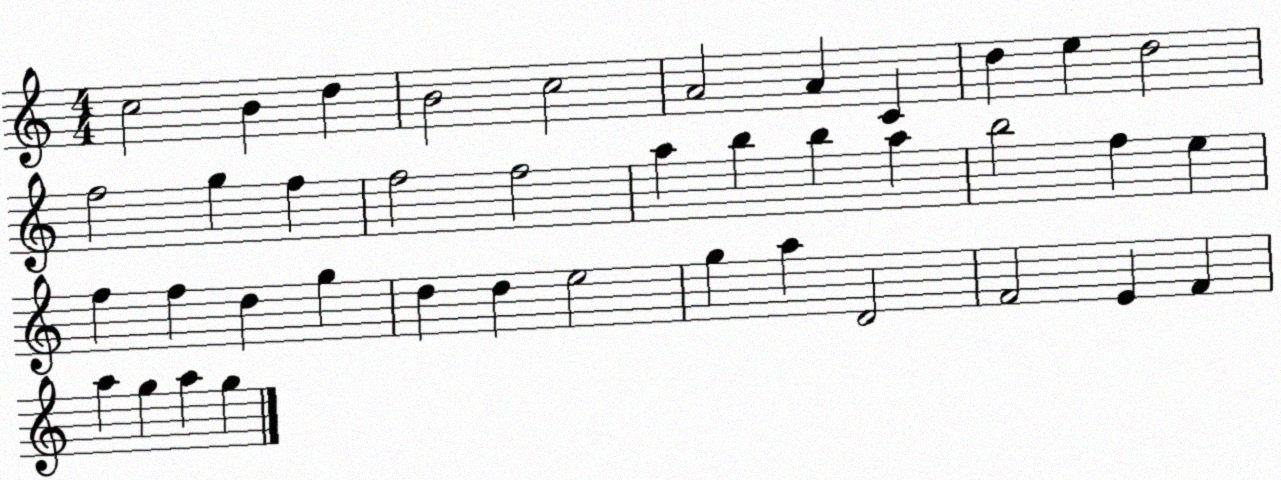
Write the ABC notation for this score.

X:1
T:
M:4/4
L:1/8
K:C
c4 B2 d2 | B4 c4 | A4 A2 C2 | d2 e2 d4 |
f4 g2 f2 | f4 f4 | a2 b2 b2 a2 | b4 f2 e2 |
f2 f2 d2 g2 | d2 d2 e4 | g2 a2 D4 | F4 E2 F2 |
a2 g2 a2 g2 |]